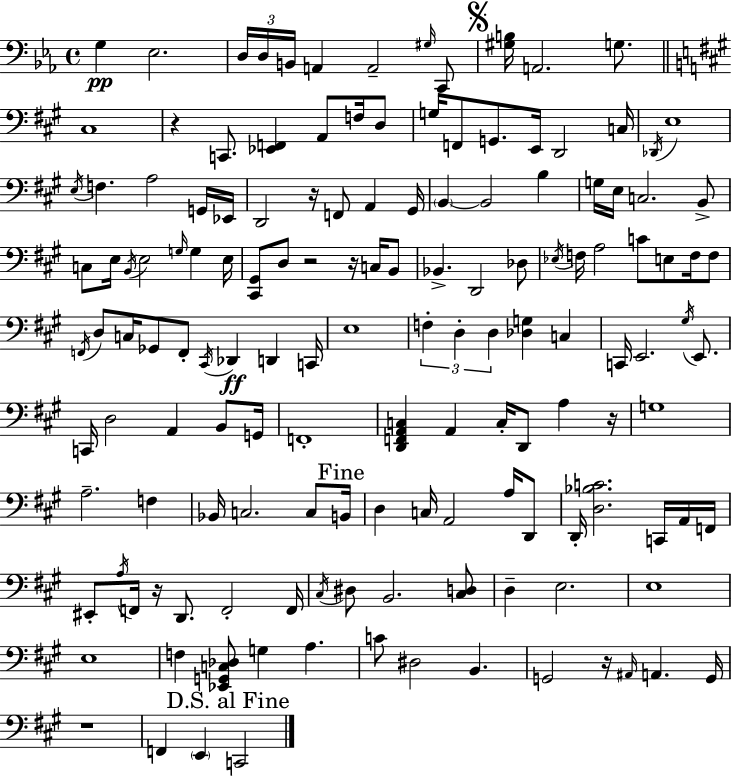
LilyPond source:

{
  \clef bass
  \time 4/4
  \defaultTimeSignature
  \key c \minor
  g4\pp ees2. | \tuplet 3/2 { d16 d16 b,16 } a,4 a,2-- \grace { gis16 } c,8 | \mark \markup { \musicglyph "scripts.segno" } <gis b>16 a,2. g8. | \bar "||" \break \key a \major cis1 | r4 c,8. <ees, f,>4 a,8 f16 d8 | g16 f,8 g,8. e,16 d,2 c16 | \acciaccatura { des,16 } e1 | \break \acciaccatura { e16 } f4. a2 g,16 ees,16 | d,2 r16 f,8 a,4 gis,16 | \parenthesize b,4~ b,2 b4 | g16 e16 c2. b,8-> | \break c8 e16 \acciaccatura { b,16 } e2 \grace { g16 } g4 e16 | <cis, gis,>8 d8 r2 r16 c16 b,8 | bes,4.-> d,2 des8 | \acciaccatura { ees16 } f16 a2 c'8 e8 f16 f8 | \break \acciaccatura { f,16 } d8 c16 ges,8 f,8-. \acciaccatura { cis,16 } des,4\ff d,4 c,16 | e1 | \tuplet 3/2 { f4-. d4-. d4 } <des g>4 c4 | c,16 e,2. \acciaccatura { gis16 } e,8. | \break c,16 d2 a,4 b,8 g,16 | f,1-. | <d, f, a, c>4 a,4 c16-. d,8 a4 r16 | g1 | \break a2.-- f4 | bes,16 c2. c8 b,16 | \once \override Score.RehearsalMark.break-visibility = #begin-of-line-invisible \once \override Score.RehearsalMark.self-alignment-X = #RIGHT \mark "Fine" d4 c16 a,2 a16 d,8 | d,16-. <d bes c'>2. c,16 a,16 f,16 | \break eis,8-. \acciaccatura { a16 } f,16 r16 d,8. f,2-. f,16 | \acciaccatura { cis16 } dis8 b,2. <cis d>8 | d4-- e2. | e1 | \break e1 | f4 <ees, g, c des>8 g4 a4. | c'8 dis2 b,4. | g,2 r16 \grace { ais,16 } a,4. g,16 | \break r1 | f,4 \parenthesize e,4 c,2 | \once \override Score.RehearsalMark.break-visibility = #begin-of-line-invisible \once \override Score.RehearsalMark.self-alignment-X = #RIGHT \mark "D.S. al Fine" \bar "|."
}